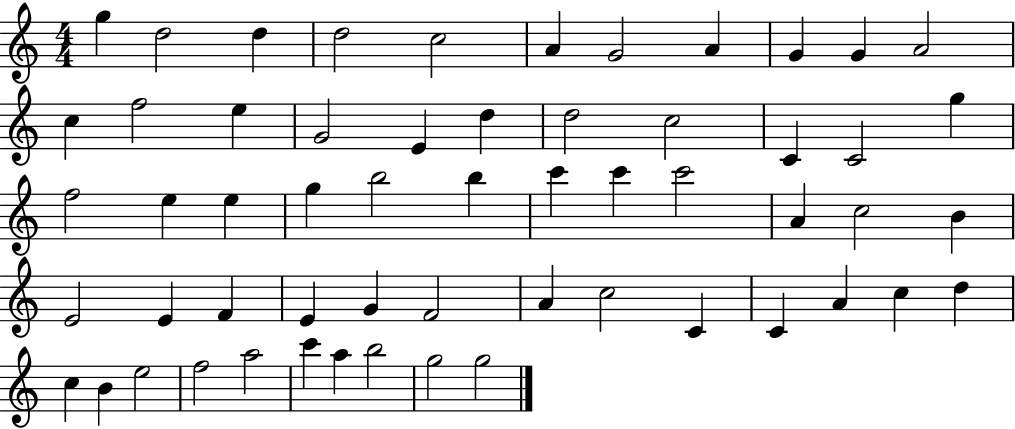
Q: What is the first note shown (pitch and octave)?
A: G5